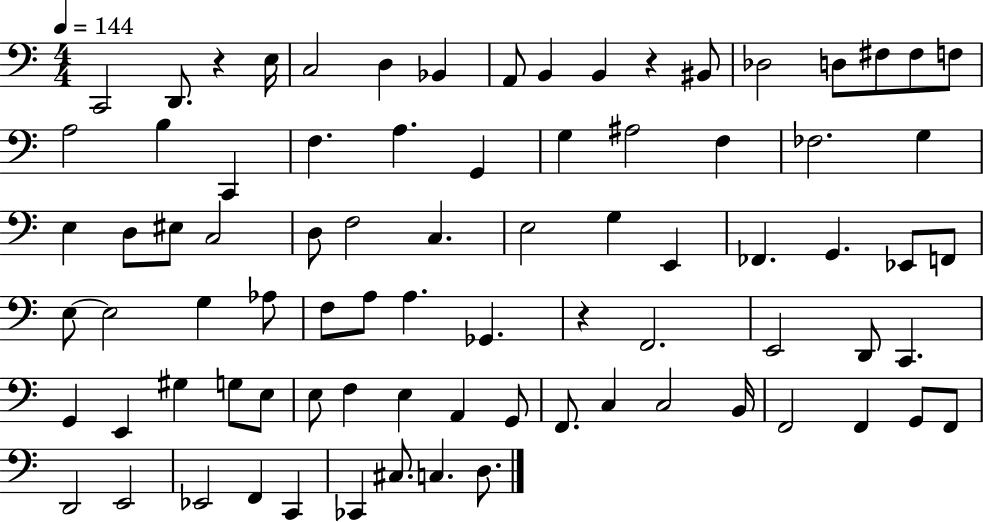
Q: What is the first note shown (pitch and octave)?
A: C2